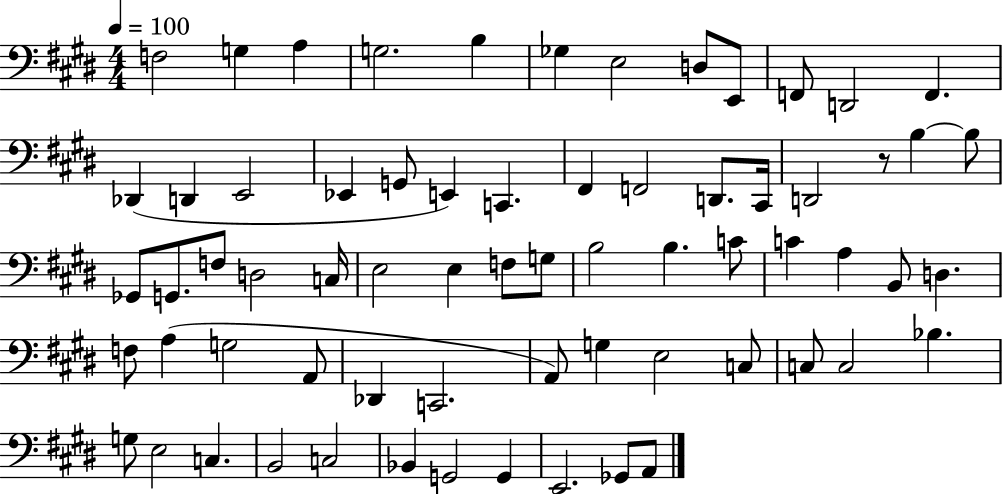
F3/h G3/q A3/q G3/h. B3/q Gb3/q E3/h D3/e E2/e F2/e D2/h F2/q. Db2/q D2/q E2/h Eb2/q G2/e E2/q C2/q. F#2/q F2/h D2/e. C#2/s D2/h R/e B3/q B3/e Gb2/e G2/e. F3/e D3/h C3/s E3/h E3/q F3/e G3/e B3/h B3/q. C4/e C4/q A3/q B2/e D3/q. F3/e A3/q G3/h A2/e Db2/q C2/h. A2/e G3/q E3/h C3/e C3/e C3/h Bb3/q. G3/e E3/h C3/q. B2/h C3/h Bb2/q G2/h G2/q E2/h. Gb2/e A2/e